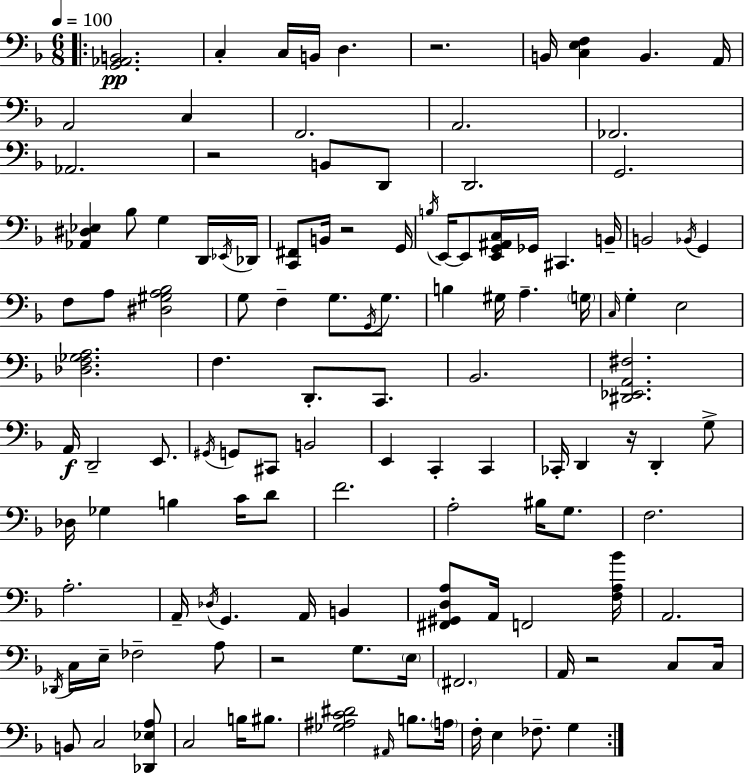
X:1
T:
M:6/8
L:1/8
Q:1/4=100
K:F clef=bass
|: !pp![G,,_A,,=B,,]6 | .C,2 C,/2 =B,,/2 D,3 | z6 | =B,,/2 [C,E,F,]2 =B,,3 A,,/2 |
A,,4 C,2 | F,,6 | A,,6 | _F,,6 |
_A,,6 | z4 =B,, D,, | D,,6 | G,,6 |
[_A,,^D,_E,]2 B, G,2 =D,,/2 {/_E,,/2} _D,,/2 | [C,,^F,,] =B,,/2 z4 G,,/2 | {/=B,/2} E,,/2- E,, [E,,G,,^A,,C,]/2 _G,,/2 ^C,,3 !tenuto!=B,,/2 | =B,,4 {/_B,,/2} G,,2 |
F, A, [^D,^G,A,B,]4 | G, !tenuto!F,2 G,3/2 {/G,,/2} G,3/2 | =B,2 ^G,/2 !tenuto!A,3 =G,/2 | {C,/2} .G,2 E,4 |
[_D,F,_G,A,]6 | F,3 .D,,3/2 C,,3/2 | B,,6 | [^D,,_E,,A,,^F,]6 |
!f!A,,/2 !tenuto!D,,4 E,,3/2 | {/^G,,/2} =G,, ^C,, =B,,4 | E,,2 .C,,2 C,,2 | ._C,,/2 D,,2 z/2 .D,,2 !accent!G, |
_D,/2 _G,2 =B,2 C/2 =D | F6 | .A,4 ^B,/2 G,3/2 | F,6 |
.A,6 | !tenuto!A,,/2 {/_D,/2} G,,3 A,,/2 =B,,2 | [^F,,^G,,D,A,] A,,/2 =F,,4 [=F,A,B]/2 | A,,6 |
{/_D,,/2} C,/2 !tenuto!E,/2 !tenuto!_F,4 A, | z4 G,3/2 E,/2 | ^F,,6 | A,,/2 z4 C, C,/2 |
=B,, C,4 [_D,,_E,A,] | C,4 =B,/2 ^B,3/2 | [_G,^A,C^D]4 {^A,,/2} =B,3/2 =A,/2 | .F,/2 E,2 !tenuto!_F,3/2 G,2 :|